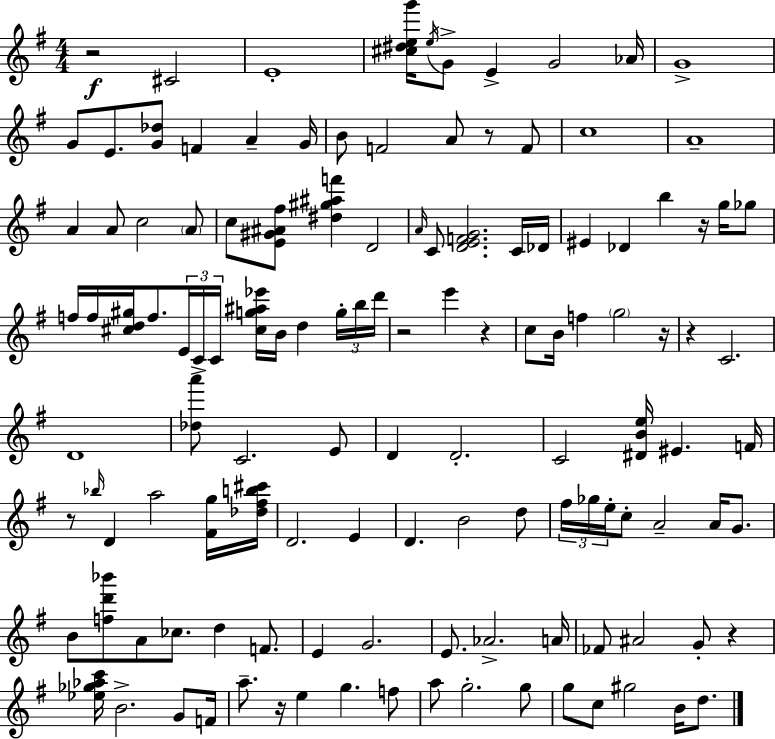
R/h C#4/h E4/w [C#5,D#5,E5,G6]/s {E5/s} G4/e E4/q G4/h Ab4/s G4/w G4/e E4/e. [G4,Db5]/e F4/q A4/q G4/s B4/e F4/h A4/e R/e F4/e C5/w A4/w A4/q A4/e C5/h A4/e C5/e [E4,G#4,A#4,F#5]/e [D#5,G#5,A#5,F6]/q D4/h {A4/s} C4/e [D4,E4,F4,G4]/h. C4/s Db4/s E#4/q Db4/q B5/q R/s G5/s Gb5/e F5/s F5/s [C#5,D5,G#5]/s F5/e. 3(E4/s C4/s C4/s) [C#5,G5,A#5,Eb6]/s B4/s D5/q 3(G5/s B5/s D6/s) R/h E6/q R/q C5/e B4/s F5/q G5/h R/s R/q C4/h. D4/w [Db5,A6]/e C4/h. E4/e D4/q D4/h. C4/h [D#4,B4,E5]/s E#4/q. F4/s R/e {Bb5/s} D4/q A5/h [F#4,G5]/s [Db5,F#5,B5,C#6]/s D4/h. E4/q D4/q. B4/h D5/e 3(F#5/s Gb5/s E5/s) C5/e A4/h A4/s G4/e. B4/e [F5,D6,Bb6]/e A4/e Cb5/e. D5/q F4/e. E4/q G4/h. E4/e. Ab4/h. A4/s Fb4/e A#4/h G4/e R/q [Eb5,Gb5,Ab5,C6]/s B4/h. G4/e F4/s A5/e. R/s E5/q G5/q. F5/e A5/e G5/h. G5/e G5/e C5/e G#5/h B4/s D5/e.